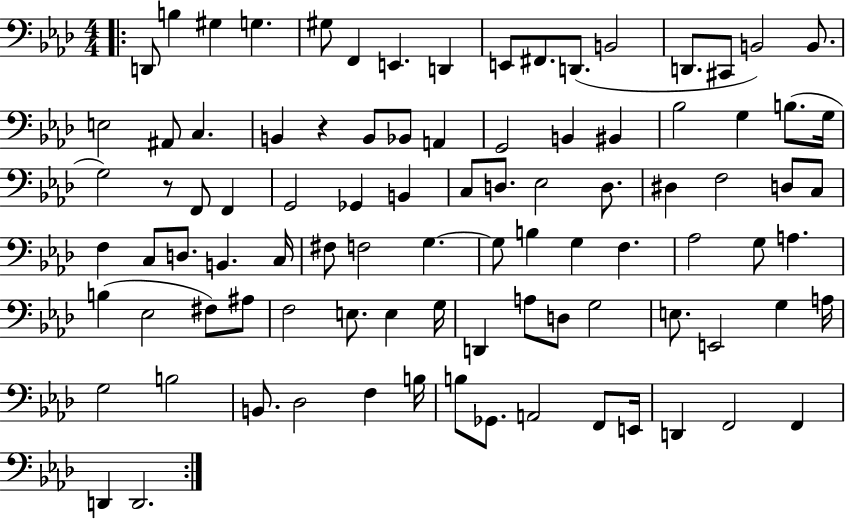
X:1
T:
M:4/4
L:1/8
K:Ab clef=bass
|: =D,, =B,2 ^G,2 =G,3 | ^G, F,,2 =E,,3 =D,,2 | =E,, ^F,,3/2 (=D,,3/2 =B,,4 | =D,,3/2 ^C,, =B,,4) =B,,3/2 |
=E,4 ^A,, C,3 | =B,,2 z2 =B,, _B,, =A,,2 | G,,4 =B,,2 ^B,,2 | B,4 G,2 (=B,3/2 G,/2 |
G,4) z F,, F,,2 | G,,4 _G,,2 =B,,2 | C, =D,3/2 E,4 =D,3/2 | ^D,2 F,4 =D, C, |
F,2 C, =D,3/2 =B,,3 C,/2 | ^F, =F,4 G,3- | G, =B,2 G,2 F,3 | A,4 G, =A,3 |
(=B,2 E,4 ^F,) ^A, | F,4 =E,3/2 =E,2 G,/2 | =D,,2 =A, =D, G,4 | =E,3/2 =E,,4 G,2 =A,/2 |
G,4 =B,4 | =B,,3/2 D,4 F,2 =B,/2 | =B, _G,,3/2 =A,,4 F,, =E,,/2 | =D,,2 F,,4 F,,2 |
=D,,2 =D,,6 :|